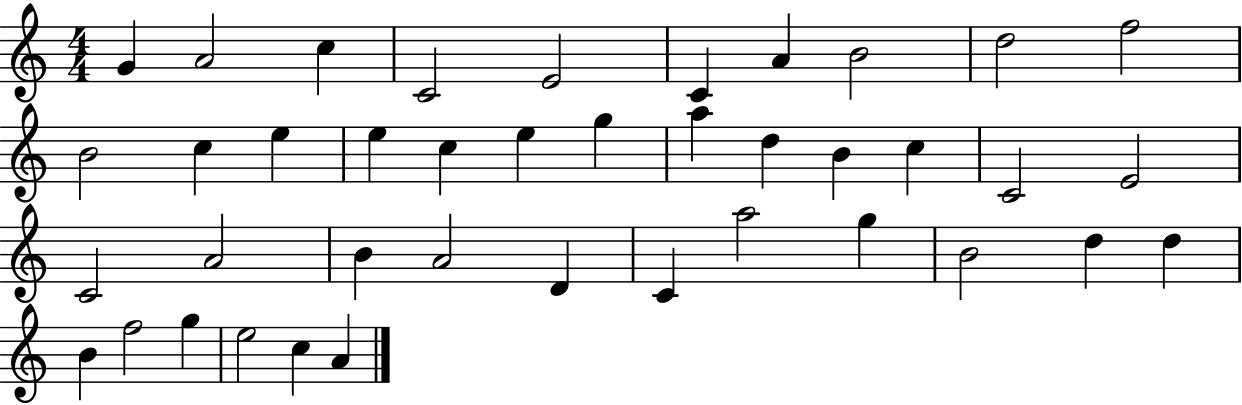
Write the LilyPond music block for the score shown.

{
  \clef treble
  \numericTimeSignature
  \time 4/4
  \key c \major
  g'4 a'2 c''4 | c'2 e'2 | c'4 a'4 b'2 | d''2 f''2 | \break b'2 c''4 e''4 | e''4 c''4 e''4 g''4 | a''4 d''4 b'4 c''4 | c'2 e'2 | \break c'2 a'2 | b'4 a'2 d'4 | c'4 a''2 g''4 | b'2 d''4 d''4 | \break b'4 f''2 g''4 | e''2 c''4 a'4 | \bar "|."
}